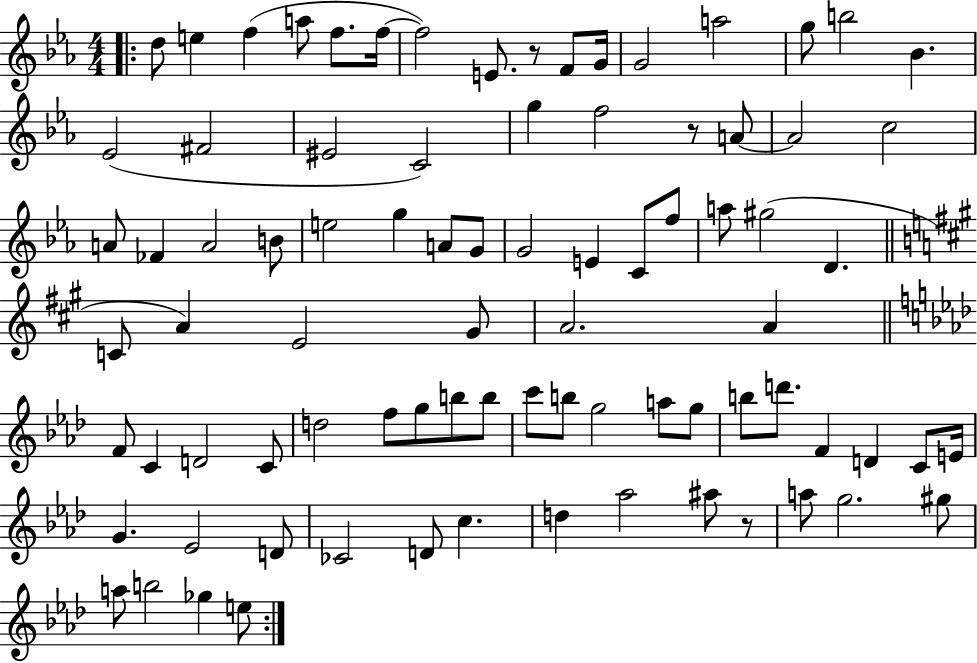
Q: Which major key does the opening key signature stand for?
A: Eb major